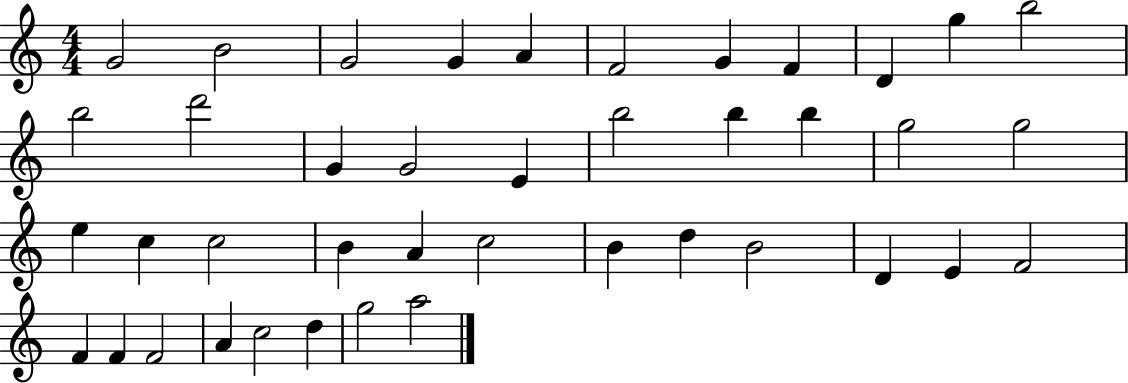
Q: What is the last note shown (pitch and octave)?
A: A5